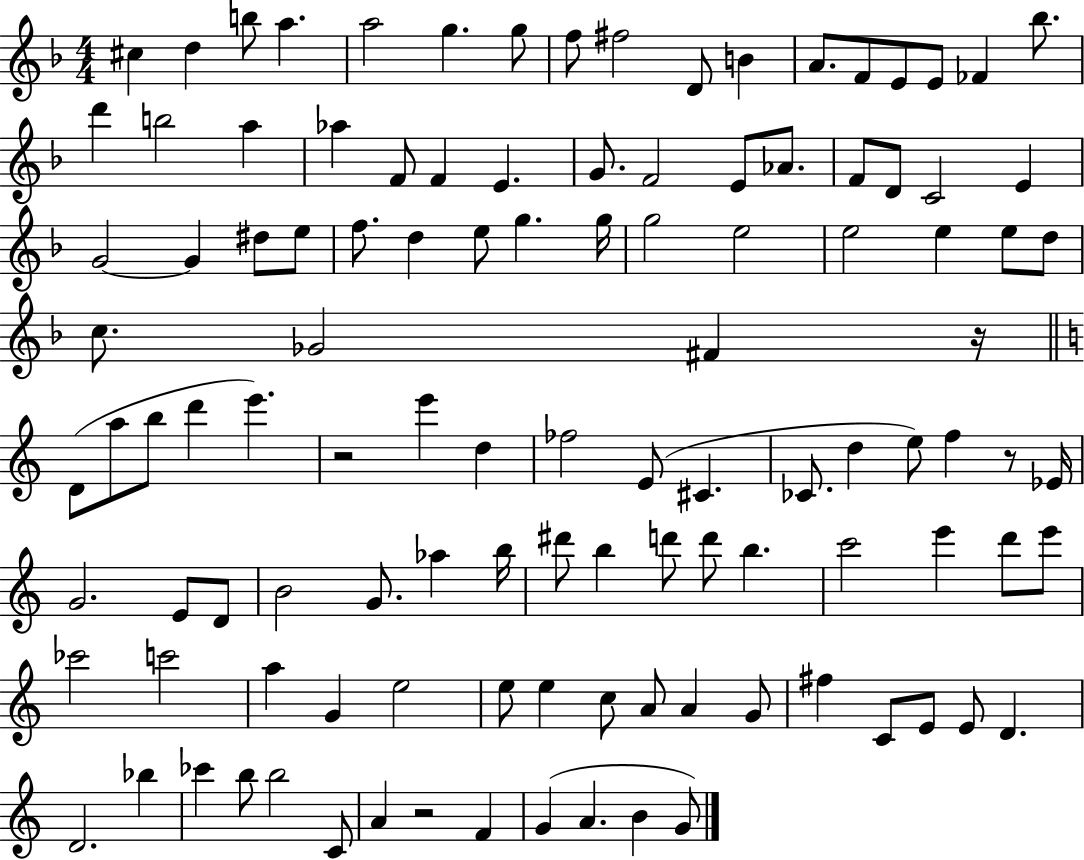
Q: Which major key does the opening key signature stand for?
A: F major